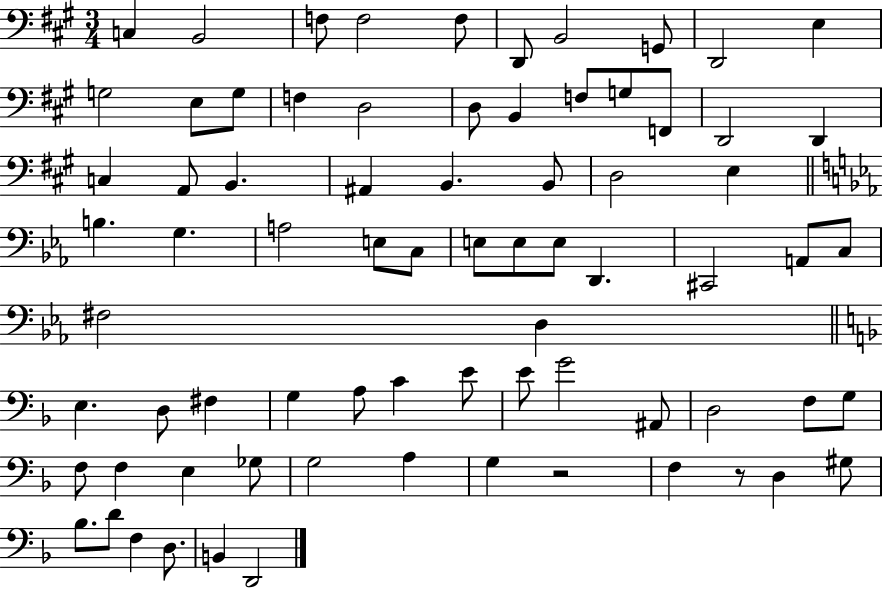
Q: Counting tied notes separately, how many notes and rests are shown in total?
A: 75